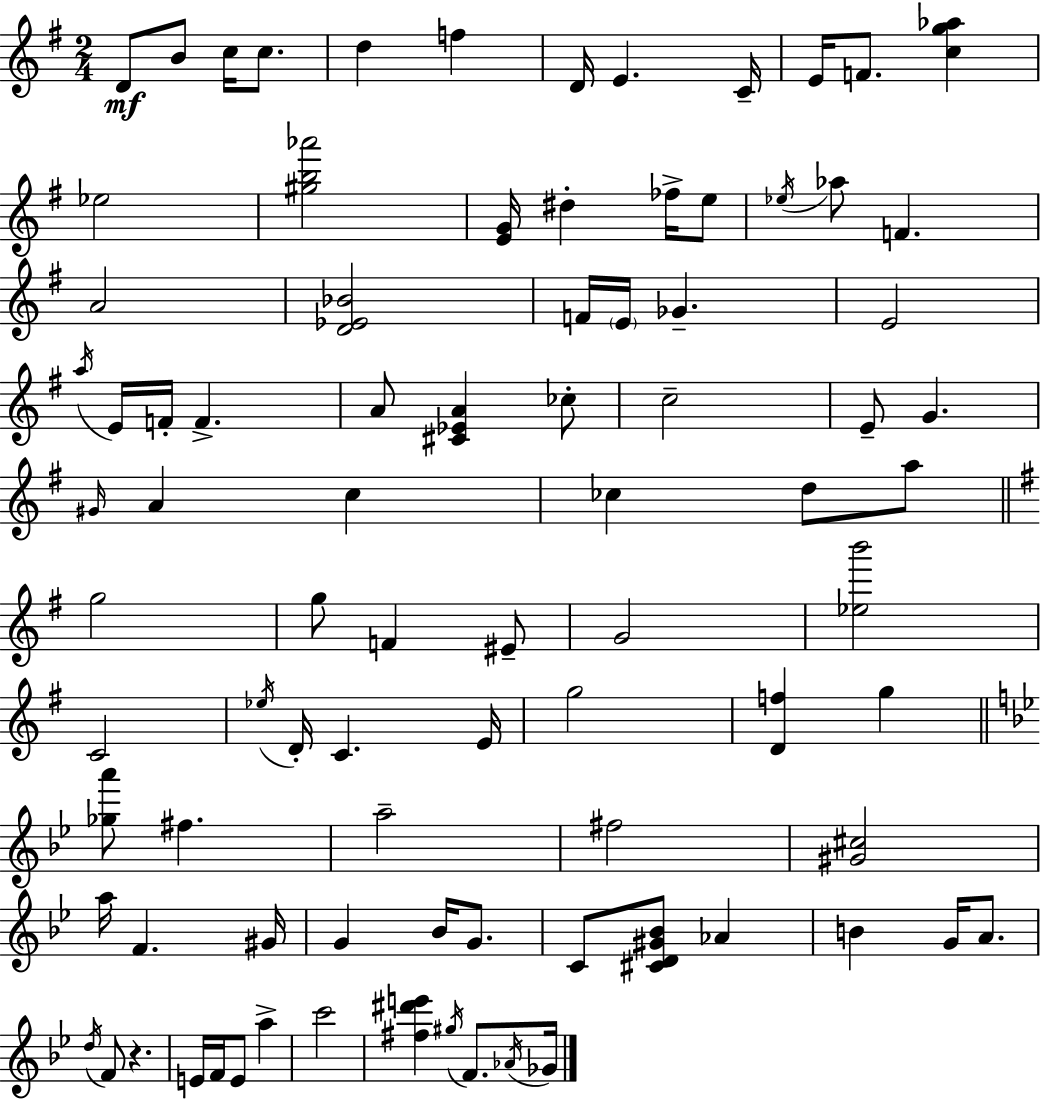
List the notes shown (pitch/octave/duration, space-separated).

D4/e B4/e C5/s C5/e. D5/q F5/q D4/s E4/q. C4/s E4/s F4/e. [C5,G5,Ab5]/q Eb5/h [G#5,B5,Ab6]/h [E4,G4]/s D#5/q Fb5/s E5/e {Eb5/s} Ab5/e F4/q. A4/h [D4,Eb4,Bb4]/h F4/s E4/s Gb4/q. E4/h {A5/s} E4/s F4/s F4/q. A4/e [C#4,Eb4,A4]/q Cb5/e C5/h E4/e G4/q. {G#4/s} A4/q C5/q Cb5/q D5/e A5/e G5/h G5/e F4/q E#4/e G4/h [Eb5,B6]/h C4/h {Eb5/s} D4/s C4/q. E4/s G5/h [D4,F5]/q G5/q [Gb5,A6]/e F#5/q. A5/h F#5/h [G#4,C#5]/h A5/s F4/q. G#4/s G4/q Bb4/s G4/e. C4/e [C#4,D4,G#4,Bb4]/e Ab4/q B4/q G4/s A4/e. {D5/s} F4/e R/q. E4/s F4/s E4/e A5/q C6/h [F#5,D#6,E6]/q {G#5/s} F4/e. {Ab4/s} Gb4/s